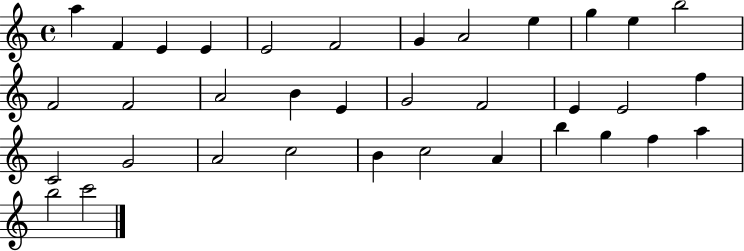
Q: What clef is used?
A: treble